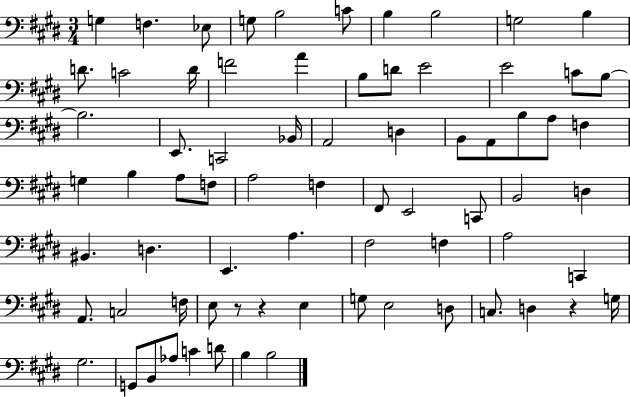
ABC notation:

X:1
T:
M:3/4
L:1/8
K:E clef=bass
=G,2 =F,3 _E, | =G, B,4 =C | B,2 B,4 | =G,4 B,2 |
=D3/2 =C4 =D/2 | =F4 A2 | B, =D E4 | E4 =C B,- |
B,6 | E,,3/2 =C,,4 _B,,/2 | A,,4 =D,2 | B,, A,, B, A, =F,2 |
=G,2 B,2 A, =F, | A,4 =F,2 | F,, E,,4 =C,, | B,,4 =D,2 |
^B,,3 =D,3 | E,,3 A,3 | F,4 =F,2 | A,4 =C,,2 |
A,,3/2 =C,4 =F,/2 | E, z z2 E,2 | =G, E,4 =D, | =C,3/2 =D,2 z2 =G,/2 |
G,6 | =G,, B,, _A, =C2 =D | B,2 B,4 |]